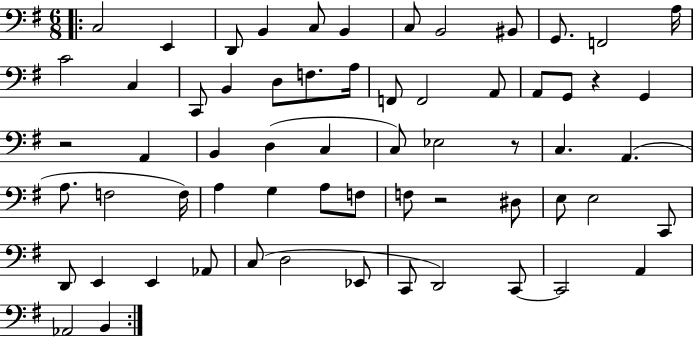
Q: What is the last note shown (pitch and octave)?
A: B2